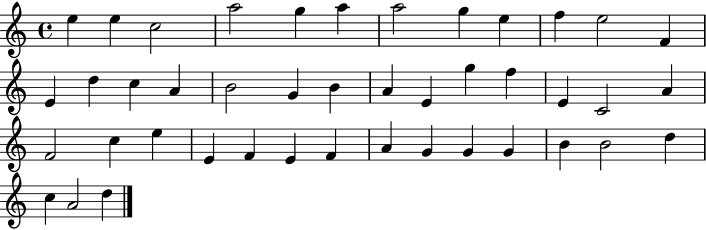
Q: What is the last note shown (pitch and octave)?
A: D5